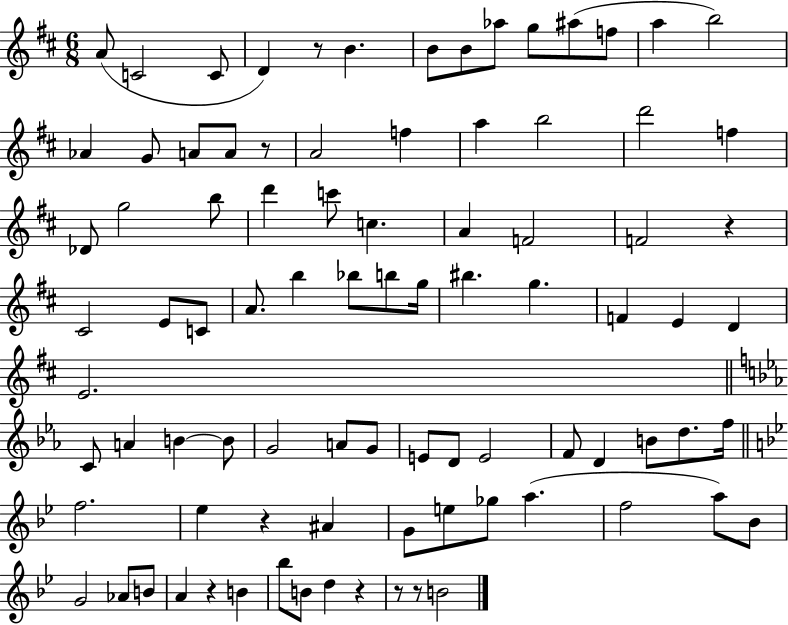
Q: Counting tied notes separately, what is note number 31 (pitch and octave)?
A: F4